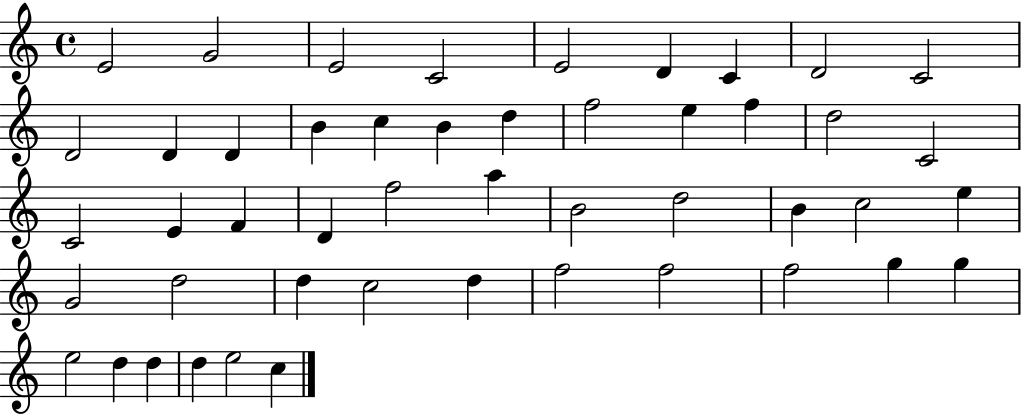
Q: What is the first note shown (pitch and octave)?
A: E4